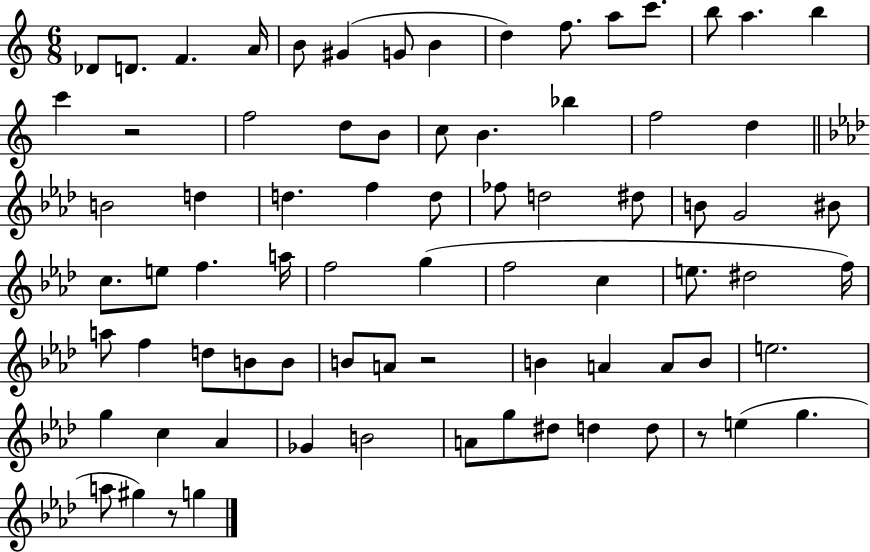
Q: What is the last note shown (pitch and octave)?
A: G5